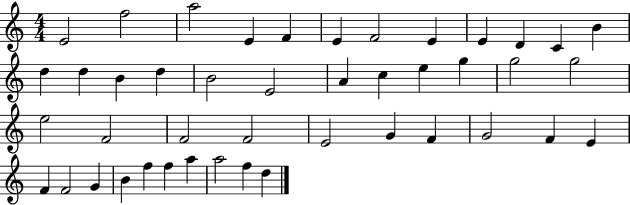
{
  \clef treble
  \numericTimeSignature
  \time 4/4
  \key c \major
  e'2 f''2 | a''2 e'4 f'4 | e'4 f'2 e'4 | e'4 d'4 c'4 b'4 | \break d''4 d''4 b'4 d''4 | b'2 e'2 | a'4 c''4 e''4 g''4 | g''2 g''2 | \break e''2 f'2 | f'2 f'2 | e'2 g'4 f'4 | g'2 f'4 e'4 | \break f'4 f'2 g'4 | b'4 f''4 f''4 a''4 | a''2 f''4 d''4 | \bar "|."
}